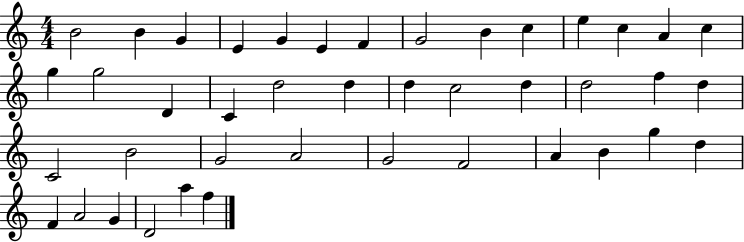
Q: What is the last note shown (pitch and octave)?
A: F5